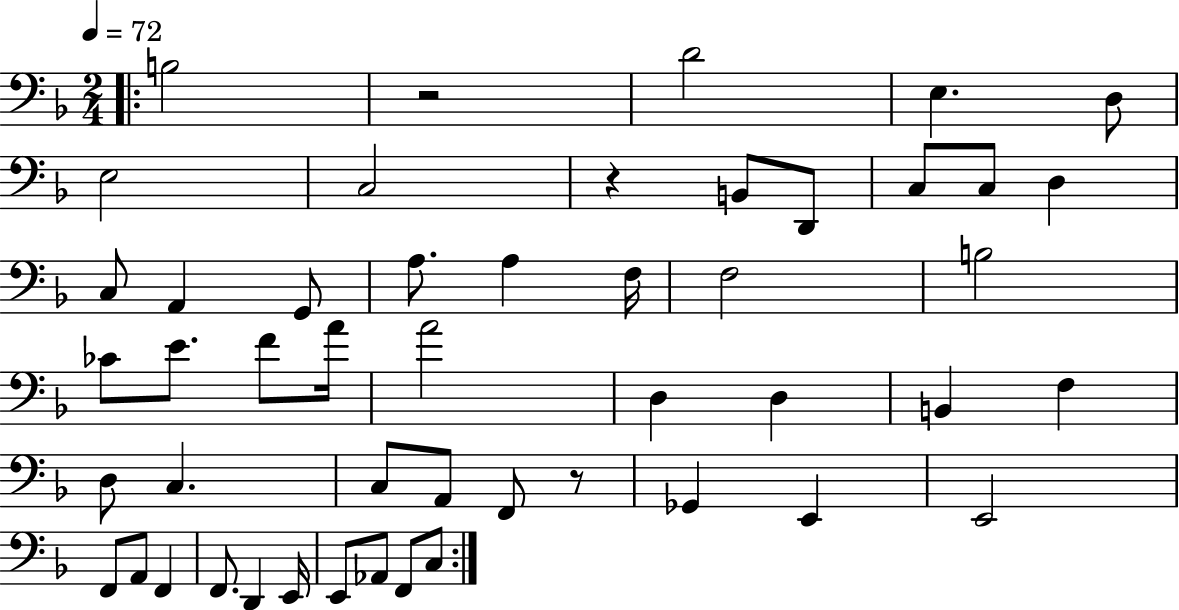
B3/h R/h D4/h E3/q. D3/e E3/h C3/h R/q B2/e D2/e C3/e C3/e D3/q C3/e A2/q G2/e A3/e. A3/q F3/s F3/h B3/h Cb4/e E4/e. F4/e A4/s A4/h D3/q D3/q B2/q F3/q D3/e C3/q. C3/e A2/e F2/e R/e Gb2/q E2/q E2/h F2/e A2/e F2/q F2/e. D2/q E2/s E2/e Ab2/e F2/e C3/e